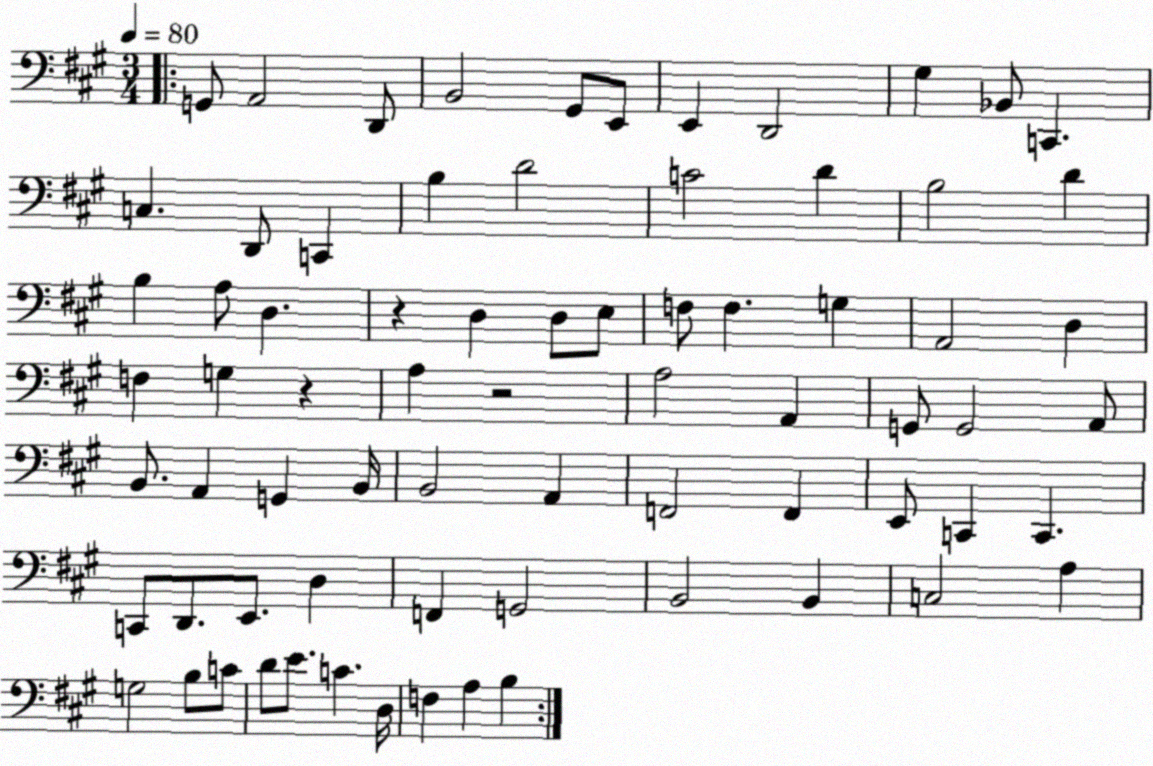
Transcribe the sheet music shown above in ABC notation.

X:1
T:
M:3/4
L:1/8
Q:1/4=80
K:A clef=bass
|: =G,, A,,4 D,, | B,,4 G,, E,, | E,,2 D,,4 | G,2 _B,, =C,,3 |
=C,3 D,, =C,,2 | B,2 D4 | =C4 D2 | B,4 D2 |
B,2 A, D,3 | z2 D,2 D, E, | =F, =F,3 =G,2 | A,,4 D,2 |
=F,2 =G,2 z2 | A,2 z4 | A,4 A,,2 | =G,, =G,,4 A,, |
B,,3/2 A,,2 =G,,2 B,,/2 | B,,4 A,,2 | =F,,4 =F,,2 | E,, =C,,2 =C,,3 |
=C,, D,,3/2 E,,3/2 D,2 | =F,,2 =G,,4 | B,,4 B,,2 | =C,4 A,2 |
=G,4 B, =C | D E3/2 =C3 D,/2 | =F,2 A,2 B,2 :|